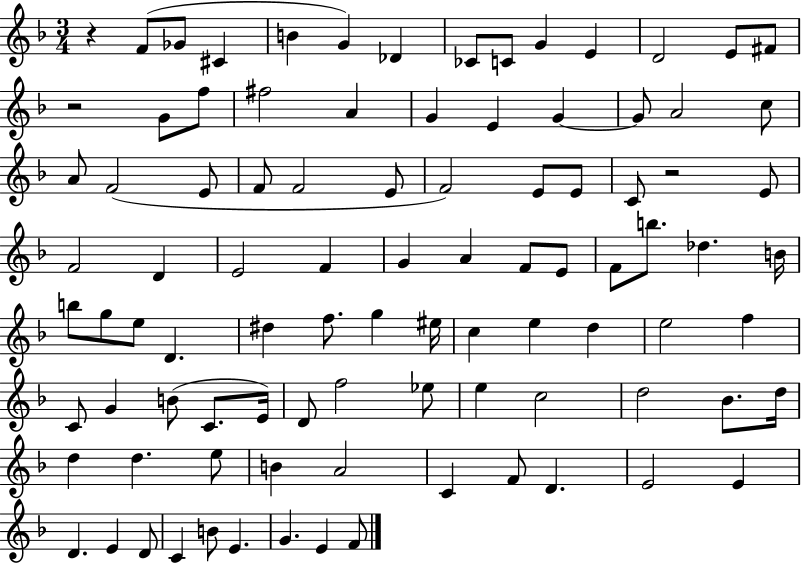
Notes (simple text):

R/q F4/e Gb4/e C#4/q B4/q G4/q Db4/q Cb4/e C4/e G4/q E4/q D4/h E4/e F#4/e R/h G4/e F5/e F#5/h A4/q G4/q E4/q G4/q G4/e A4/h C5/e A4/e F4/h E4/e F4/e F4/h E4/e F4/h E4/e E4/e C4/e R/h E4/e F4/h D4/q E4/h F4/q G4/q A4/q F4/e E4/e F4/e B5/e. Db5/q. B4/s B5/e G5/e E5/e D4/q. D#5/q F5/e. G5/q E#5/s C5/q E5/q D5/q E5/h F5/q C4/e G4/q B4/e C4/e. E4/s D4/e F5/h Eb5/e E5/q C5/h D5/h Bb4/e. D5/s D5/q D5/q. E5/e B4/q A4/h C4/q F4/e D4/q. E4/h E4/q D4/q. E4/q D4/e C4/q B4/e E4/q. G4/q. E4/q F4/e